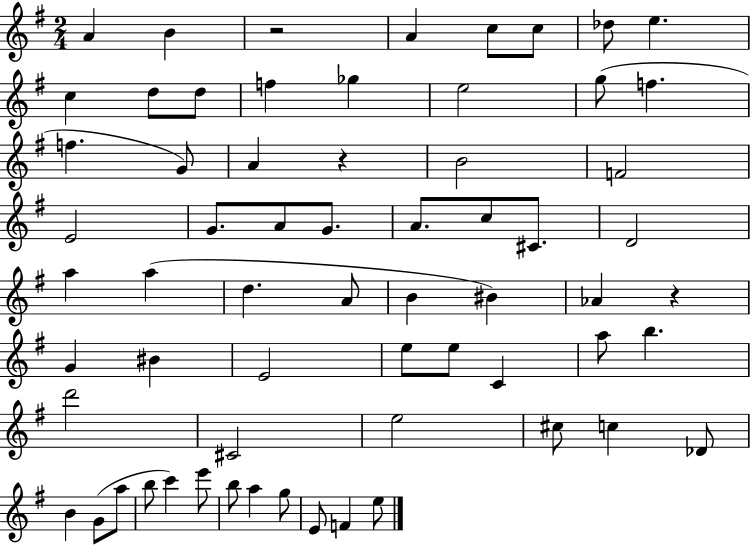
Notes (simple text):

A4/q B4/q R/h A4/q C5/e C5/e Db5/e E5/q. C5/q D5/e D5/e F5/q Gb5/q E5/h G5/e F5/q. F5/q. G4/e A4/q R/q B4/h F4/h E4/h G4/e. A4/e G4/e. A4/e. C5/e C#4/e. D4/h A5/q A5/q D5/q. A4/e B4/q B#4/q Ab4/q R/q G4/q B#4/q E4/h E5/e E5/e C4/q A5/e B5/q. D6/h C#4/h E5/h C#5/e C5/q Db4/e B4/q G4/e A5/e B5/e C6/q E6/e B5/e A5/q G5/e E4/e F4/q E5/e